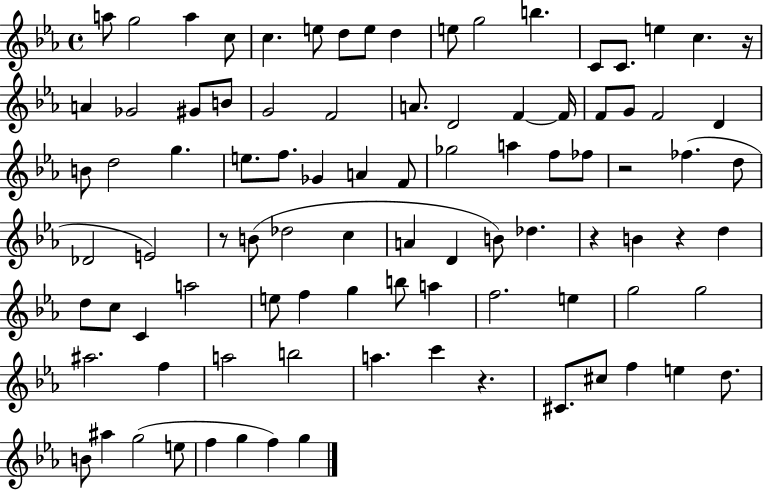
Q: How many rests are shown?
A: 6